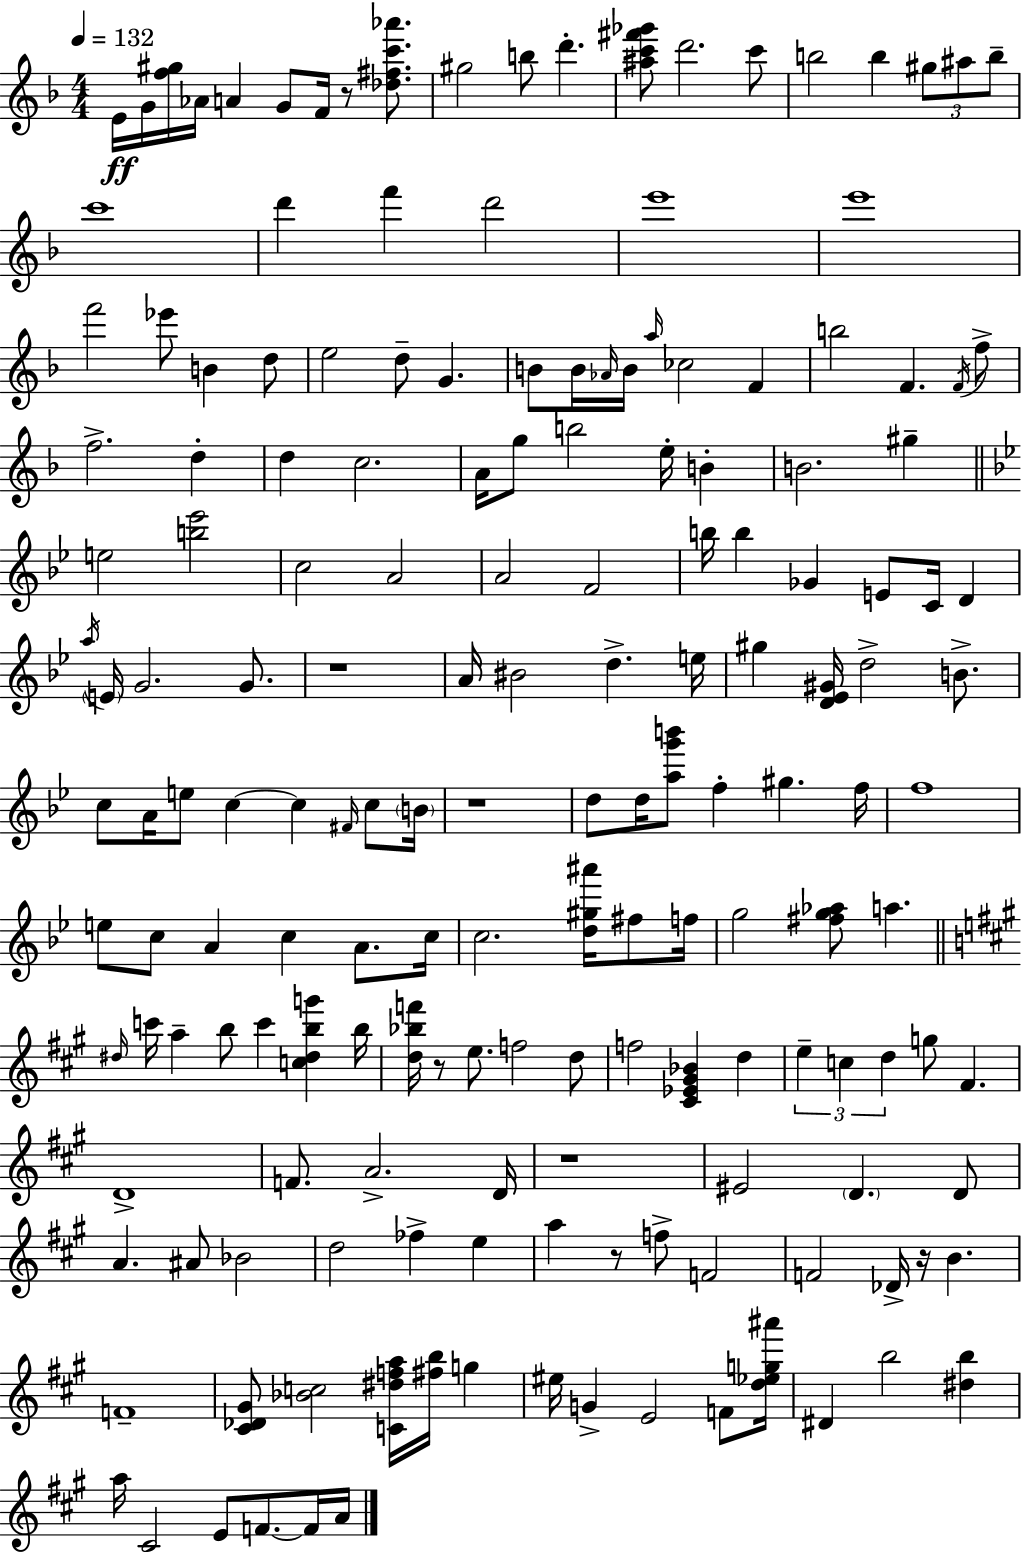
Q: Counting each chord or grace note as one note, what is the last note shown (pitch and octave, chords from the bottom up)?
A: A4